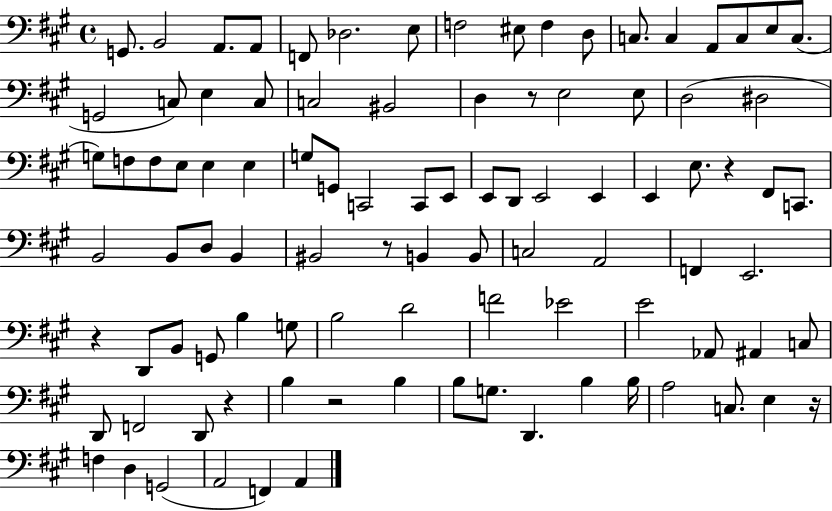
{
  \clef bass
  \time 4/4
  \defaultTimeSignature
  \key a \major
  g,8. b,2 a,8. a,8 | f,8 des2. e8 | f2 eis8 f4 d8 | c8. c4 a,8 c8 e8 c8.( | \break g,2 c8) e4 c8 | c2 bis,2 | d4 r8 e2 e8 | d2( dis2 | \break g8) f8 f8 e8 e4 e4 | g8 g,8 c,2 c,8 e,8 | e,8 d,8 e,2 e,4 | e,4 e8. r4 fis,8 c,8. | \break b,2 b,8 d8 b,4 | bis,2 r8 b,4 b,8 | c2 a,2 | f,4 e,2. | \break r4 d,8 b,8 g,8 b4 g8 | b2 d'2 | f'2 ees'2 | e'2 aes,8 ais,4 c8 | \break d,8 f,2 d,8 r4 | b4 r2 b4 | b8 g8. d,4. b4 b16 | a2 c8. e4 r16 | \break f4 d4 g,2( | a,2 f,4) a,4 | \bar "|."
}